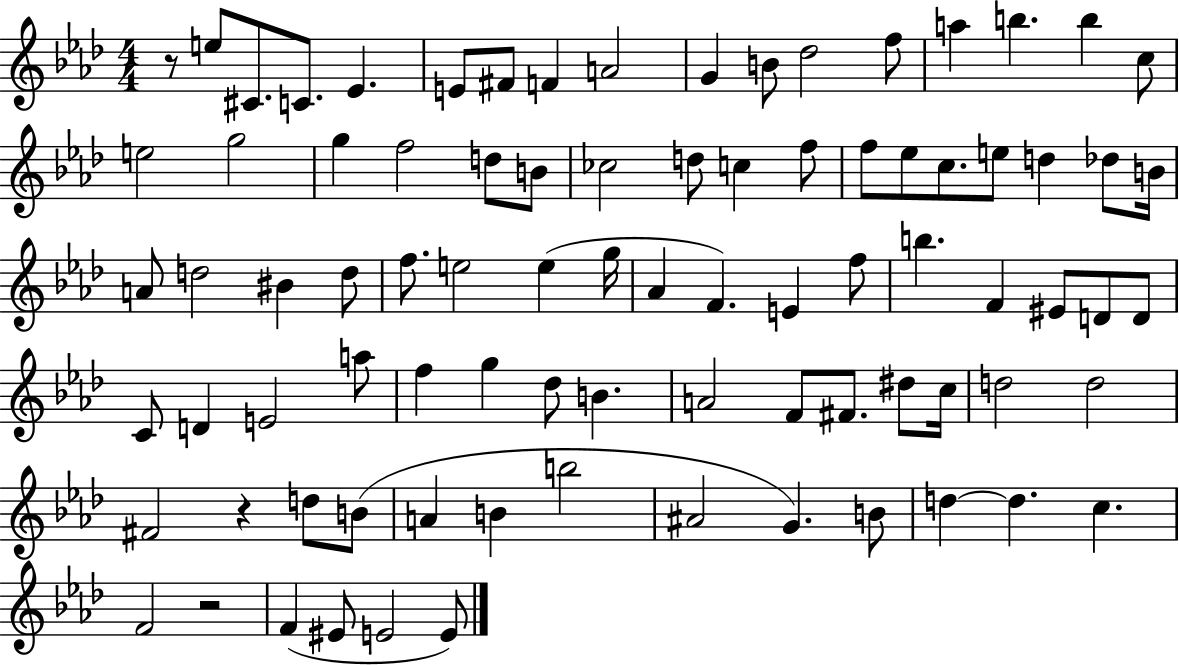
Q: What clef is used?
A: treble